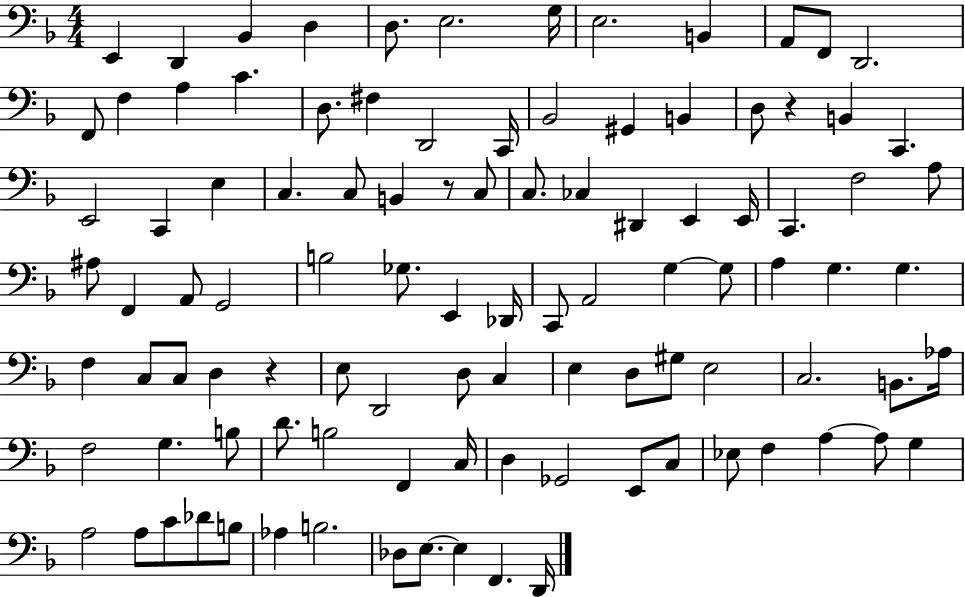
{
  \clef bass
  \numericTimeSignature
  \time 4/4
  \key f \major
  e,4 d,4 bes,4 d4 | d8. e2. g16 | e2. b,4 | a,8 f,8 d,2. | \break f,8 f4 a4 c'4. | d8. fis4 d,2 c,16 | bes,2 gis,4 b,4 | d8 r4 b,4 c,4. | \break e,2 c,4 e4 | c4. c8 b,4 r8 c8 | c8. ces4 dis,4 e,4 e,16 | c,4. f2 a8 | \break ais8 f,4 a,8 g,2 | b2 ges8. e,4 des,16 | c,8 a,2 g4~ g8 | a4 g4. g4. | \break f4 c8 c8 d4 r4 | e8 d,2 d8 c4 | e4 d8 gis8 e2 | c2. b,8. aes16 | \break f2 g4. b8 | d'8. b2 f,4 c16 | d4 ges,2 e,8 c8 | ees8 f4 a4~ a8 g4 | \break a2 a8 c'8 des'8 b8 | aes4 b2. | des8 e8.~ e4 f,4. d,16 | \bar "|."
}